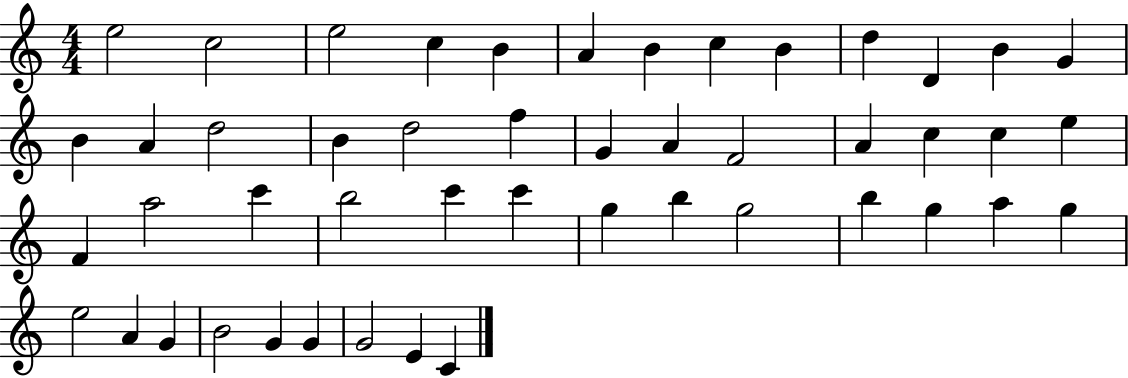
{
  \clef treble
  \numericTimeSignature
  \time 4/4
  \key c \major
  e''2 c''2 | e''2 c''4 b'4 | a'4 b'4 c''4 b'4 | d''4 d'4 b'4 g'4 | \break b'4 a'4 d''2 | b'4 d''2 f''4 | g'4 a'4 f'2 | a'4 c''4 c''4 e''4 | \break f'4 a''2 c'''4 | b''2 c'''4 c'''4 | g''4 b''4 g''2 | b''4 g''4 a''4 g''4 | \break e''2 a'4 g'4 | b'2 g'4 g'4 | g'2 e'4 c'4 | \bar "|."
}